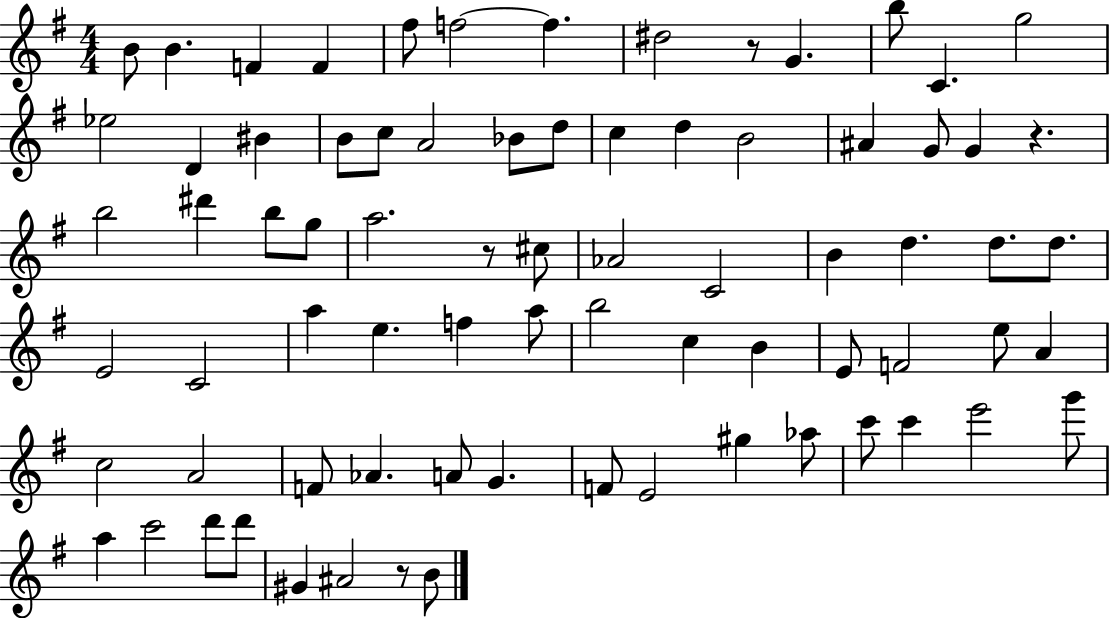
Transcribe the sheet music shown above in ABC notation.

X:1
T:
M:4/4
L:1/8
K:G
B B3 =F2 =F2 | f =f4- =f3 | ^d4 z G3 | b C3 g4 |
_e4 D2 ^B2 | B c A4 _B d | c2 d2 B4 | ^A2 G G2 z3 |
b4 ^d'2 b g | a6 z ^c | _A4 C4 | B2 d3 d3/2 d3/2 |
E4 C4 | a2 e3 =f2 a | b4 c2 B2 | E =F4 e A2 |
c4 A4 | =F _A3 =A G3 | =F E4 ^g2 _a | c' c'2 e'4 g' |
a2 c'4 d' d' | ^G2 ^A4 z B |]